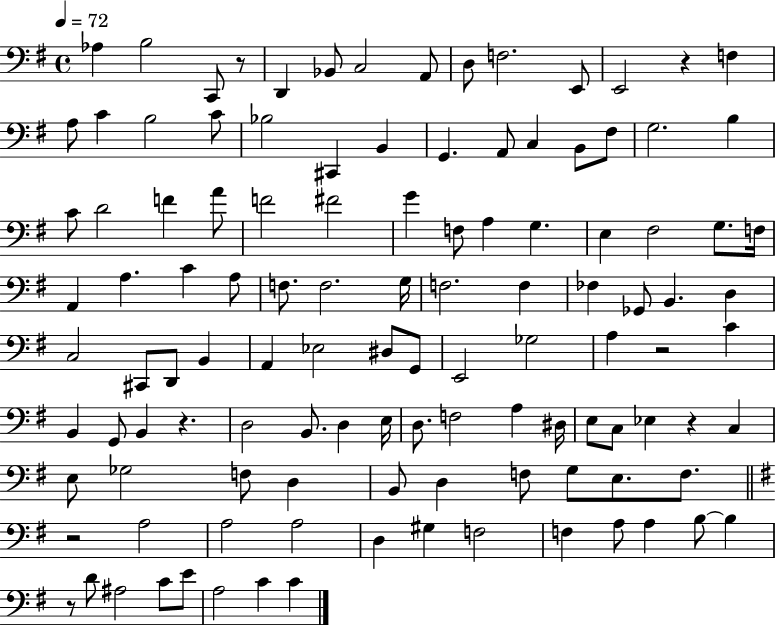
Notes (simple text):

Ab3/q B3/h C2/e R/e D2/q Bb2/e C3/h A2/e D3/e F3/h. E2/e E2/h R/q F3/q A3/e C4/q B3/h C4/e Bb3/h C#2/q B2/q G2/q. A2/e C3/q B2/e F#3/e G3/h. B3/q C4/e D4/h F4/q A4/e F4/h F#4/h G4/q F3/e A3/q G3/q. E3/q F#3/h G3/e. F3/s A2/q A3/q. C4/q A3/e F3/e. F3/h. G3/s F3/h. F3/q Fb3/q Gb2/e B2/q. D3/q C3/h C#2/e D2/e B2/q A2/q Eb3/h D#3/e G2/e E2/h Gb3/h A3/q R/h C4/q B2/q G2/e B2/q R/q. D3/h B2/e. D3/q E3/s D3/e. F3/h A3/q D#3/s E3/e C3/e Eb3/q R/q C3/q E3/e Gb3/h F3/e D3/q B2/e D3/q F3/e G3/e E3/e. F3/e. R/h A3/h A3/h A3/h D3/q G#3/q F3/h F3/q A3/e A3/q B3/e B3/q R/e D4/e A#3/h C4/e E4/e A3/h C4/q C4/q